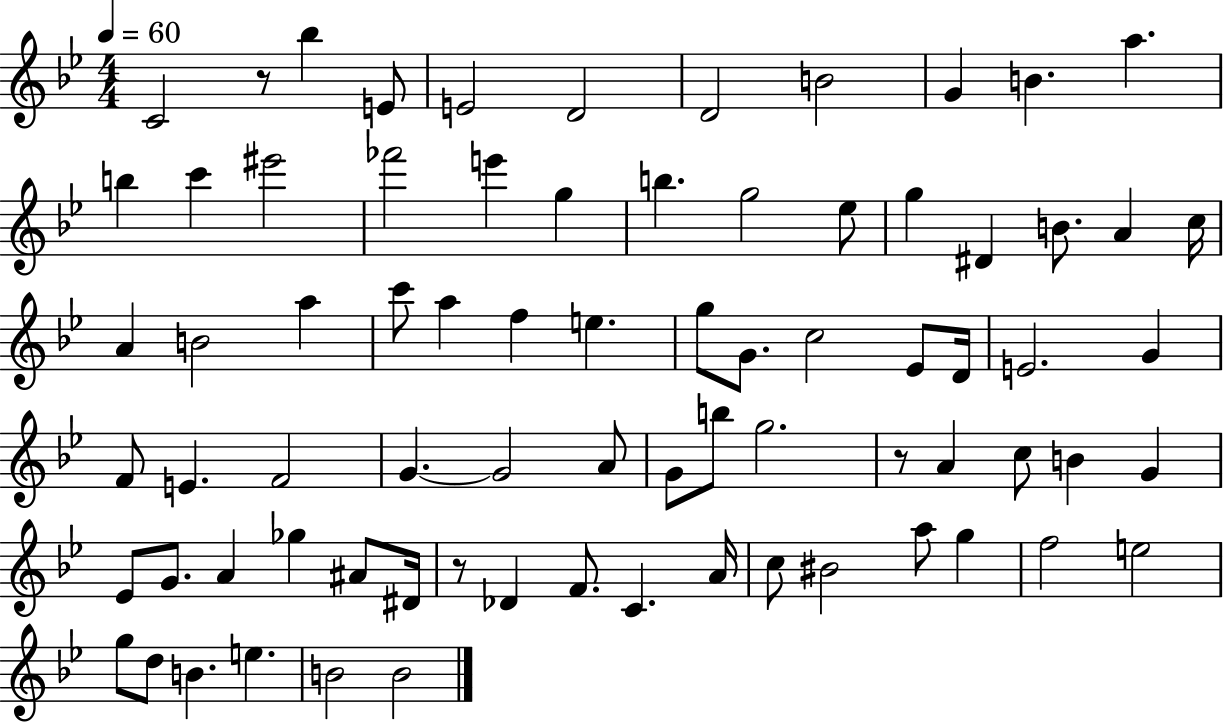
{
  \clef treble
  \numericTimeSignature
  \time 4/4
  \key bes \major
  \tempo 4 = 60
  c'2 r8 bes''4 e'8 | e'2 d'2 | d'2 b'2 | g'4 b'4. a''4. | \break b''4 c'''4 eis'''2 | fes'''2 e'''4 g''4 | b''4. g''2 ees''8 | g''4 dis'4 b'8. a'4 c''16 | \break a'4 b'2 a''4 | c'''8 a''4 f''4 e''4. | g''8 g'8. c''2 ees'8 d'16 | e'2. g'4 | \break f'8 e'4. f'2 | g'4.~ g'2 a'8 | g'8 b''8 g''2. | r8 a'4 c''8 b'4 g'4 | \break ees'8 g'8. a'4 ges''4 ais'8 dis'16 | r8 des'4 f'8. c'4. a'16 | c''8 bis'2 a''8 g''4 | f''2 e''2 | \break g''8 d''8 b'4. e''4. | b'2 b'2 | \bar "|."
}